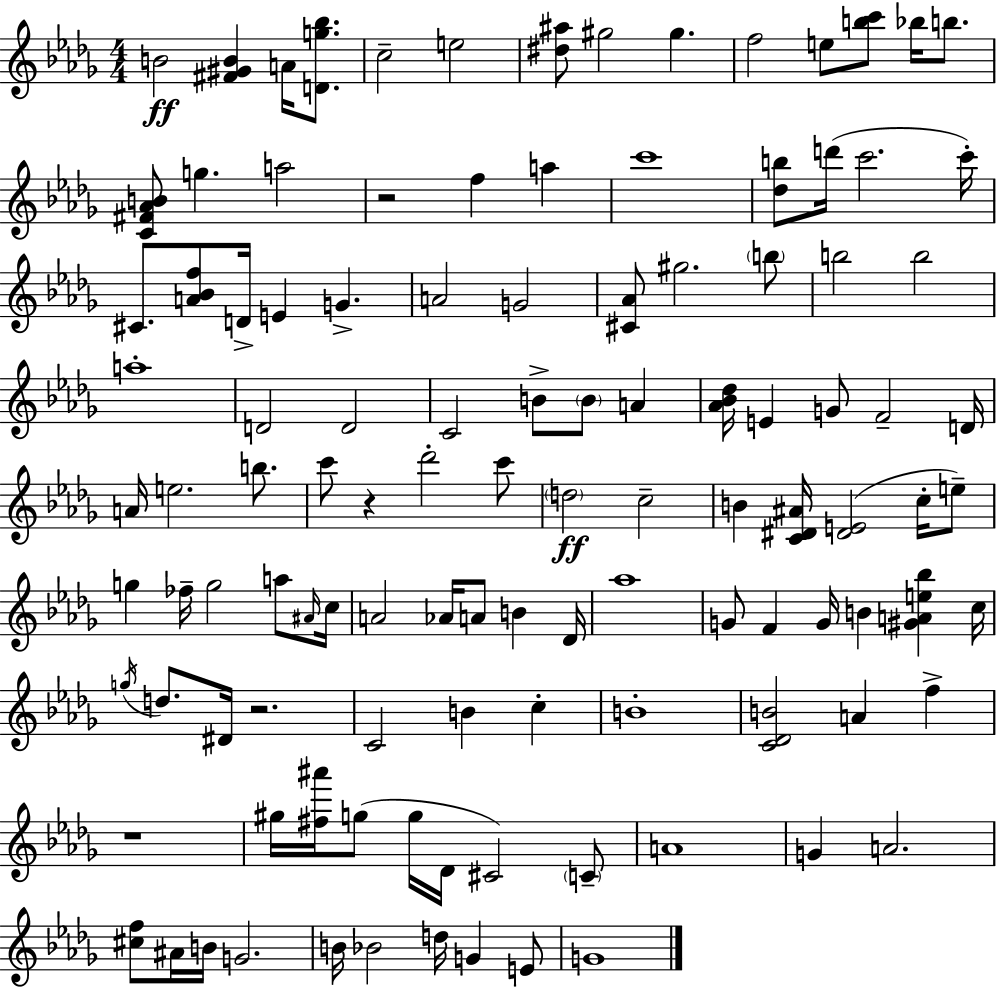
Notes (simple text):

B4/h [F#4,G#4,B4]/q A4/s [D4,G5,Bb5]/e. C5/h E5/h [D#5,A#5]/e G#5/h G#5/q. F5/h E5/e [B5,C6]/e Bb5/s B5/e. [C4,F#4,Ab4,B4]/e G5/q. A5/h R/h F5/q A5/q C6/w [Db5,B5]/e D6/s C6/h. C6/s C#4/e. [A4,Bb4,F5]/e D4/s E4/q G4/q. A4/h G4/h [C#4,Ab4]/e G#5/h. B5/e B5/h B5/h A5/w D4/h D4/h C4/h B4/e B4/e A4/q [Ab4,Bb4,Db5]/s E4/q G4/e F4/h D4/s A4/s E5/h. B5/e. C6/e R/q Db6/h C6/e D5/h C5/h B4/q [C4,D#4,A#4]/s [D#4,E4]/h C5/s E5/e G5/q Fb5/s G5/h A5/e {A#4/s} C5/s A4/h Ab4/s A4/e B4/q Db4/s Ab5/w G4/e F4/q G4/s B4/q [G#4,A4,E5,Bb5]/q C5/s {G5/s} D5/e. D#4/s R/h. C4/h B4/q C5/q B4/w [C4,Db4,B4]/h A4/q F5/q R/w G#5/s [F#5,A#6]/s G5/e G5/s Db4/s C#4/h C4/e A4/w G4/q A4/h. [C#5,F5]/e A#4/s B4/s G4/h. B4/s Bb4/h D5/s G4/q E4/e G4/w